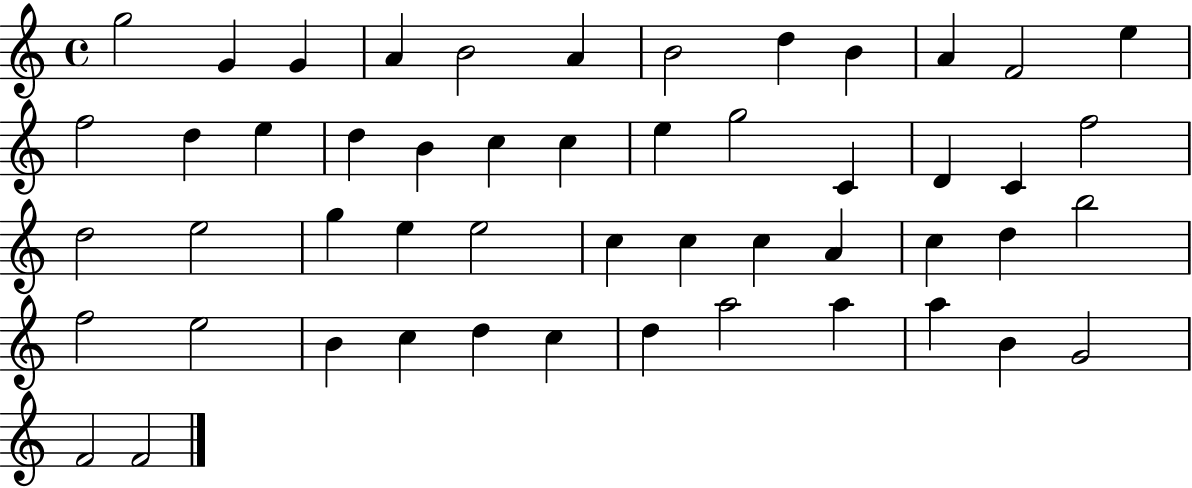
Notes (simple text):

G5/h G4/q G4/q A4/q B4/h A4/q B4/h D5/q B4/q A4/q F4/h E5/q F5/h D5/q E5/q D5/q B4/q C5/q C5/q E5/q G5/h C4/q D4/q C4/q F5/h D5/h E5/h G5/q E5/q E5/h C5/q C5/q C5/q A4/q C5/q D5/q B5/h F5/h E5/h B4/q C5/q D5/q C5/q D5/q A5/h A5/q A5/q B4/q G4/h F4/h F4/h